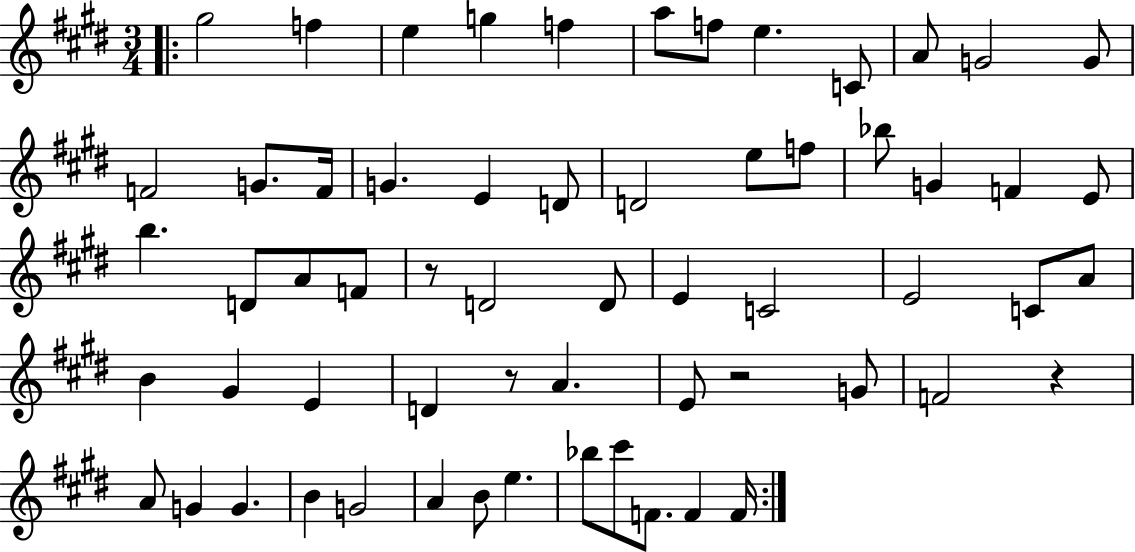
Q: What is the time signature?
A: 3/4